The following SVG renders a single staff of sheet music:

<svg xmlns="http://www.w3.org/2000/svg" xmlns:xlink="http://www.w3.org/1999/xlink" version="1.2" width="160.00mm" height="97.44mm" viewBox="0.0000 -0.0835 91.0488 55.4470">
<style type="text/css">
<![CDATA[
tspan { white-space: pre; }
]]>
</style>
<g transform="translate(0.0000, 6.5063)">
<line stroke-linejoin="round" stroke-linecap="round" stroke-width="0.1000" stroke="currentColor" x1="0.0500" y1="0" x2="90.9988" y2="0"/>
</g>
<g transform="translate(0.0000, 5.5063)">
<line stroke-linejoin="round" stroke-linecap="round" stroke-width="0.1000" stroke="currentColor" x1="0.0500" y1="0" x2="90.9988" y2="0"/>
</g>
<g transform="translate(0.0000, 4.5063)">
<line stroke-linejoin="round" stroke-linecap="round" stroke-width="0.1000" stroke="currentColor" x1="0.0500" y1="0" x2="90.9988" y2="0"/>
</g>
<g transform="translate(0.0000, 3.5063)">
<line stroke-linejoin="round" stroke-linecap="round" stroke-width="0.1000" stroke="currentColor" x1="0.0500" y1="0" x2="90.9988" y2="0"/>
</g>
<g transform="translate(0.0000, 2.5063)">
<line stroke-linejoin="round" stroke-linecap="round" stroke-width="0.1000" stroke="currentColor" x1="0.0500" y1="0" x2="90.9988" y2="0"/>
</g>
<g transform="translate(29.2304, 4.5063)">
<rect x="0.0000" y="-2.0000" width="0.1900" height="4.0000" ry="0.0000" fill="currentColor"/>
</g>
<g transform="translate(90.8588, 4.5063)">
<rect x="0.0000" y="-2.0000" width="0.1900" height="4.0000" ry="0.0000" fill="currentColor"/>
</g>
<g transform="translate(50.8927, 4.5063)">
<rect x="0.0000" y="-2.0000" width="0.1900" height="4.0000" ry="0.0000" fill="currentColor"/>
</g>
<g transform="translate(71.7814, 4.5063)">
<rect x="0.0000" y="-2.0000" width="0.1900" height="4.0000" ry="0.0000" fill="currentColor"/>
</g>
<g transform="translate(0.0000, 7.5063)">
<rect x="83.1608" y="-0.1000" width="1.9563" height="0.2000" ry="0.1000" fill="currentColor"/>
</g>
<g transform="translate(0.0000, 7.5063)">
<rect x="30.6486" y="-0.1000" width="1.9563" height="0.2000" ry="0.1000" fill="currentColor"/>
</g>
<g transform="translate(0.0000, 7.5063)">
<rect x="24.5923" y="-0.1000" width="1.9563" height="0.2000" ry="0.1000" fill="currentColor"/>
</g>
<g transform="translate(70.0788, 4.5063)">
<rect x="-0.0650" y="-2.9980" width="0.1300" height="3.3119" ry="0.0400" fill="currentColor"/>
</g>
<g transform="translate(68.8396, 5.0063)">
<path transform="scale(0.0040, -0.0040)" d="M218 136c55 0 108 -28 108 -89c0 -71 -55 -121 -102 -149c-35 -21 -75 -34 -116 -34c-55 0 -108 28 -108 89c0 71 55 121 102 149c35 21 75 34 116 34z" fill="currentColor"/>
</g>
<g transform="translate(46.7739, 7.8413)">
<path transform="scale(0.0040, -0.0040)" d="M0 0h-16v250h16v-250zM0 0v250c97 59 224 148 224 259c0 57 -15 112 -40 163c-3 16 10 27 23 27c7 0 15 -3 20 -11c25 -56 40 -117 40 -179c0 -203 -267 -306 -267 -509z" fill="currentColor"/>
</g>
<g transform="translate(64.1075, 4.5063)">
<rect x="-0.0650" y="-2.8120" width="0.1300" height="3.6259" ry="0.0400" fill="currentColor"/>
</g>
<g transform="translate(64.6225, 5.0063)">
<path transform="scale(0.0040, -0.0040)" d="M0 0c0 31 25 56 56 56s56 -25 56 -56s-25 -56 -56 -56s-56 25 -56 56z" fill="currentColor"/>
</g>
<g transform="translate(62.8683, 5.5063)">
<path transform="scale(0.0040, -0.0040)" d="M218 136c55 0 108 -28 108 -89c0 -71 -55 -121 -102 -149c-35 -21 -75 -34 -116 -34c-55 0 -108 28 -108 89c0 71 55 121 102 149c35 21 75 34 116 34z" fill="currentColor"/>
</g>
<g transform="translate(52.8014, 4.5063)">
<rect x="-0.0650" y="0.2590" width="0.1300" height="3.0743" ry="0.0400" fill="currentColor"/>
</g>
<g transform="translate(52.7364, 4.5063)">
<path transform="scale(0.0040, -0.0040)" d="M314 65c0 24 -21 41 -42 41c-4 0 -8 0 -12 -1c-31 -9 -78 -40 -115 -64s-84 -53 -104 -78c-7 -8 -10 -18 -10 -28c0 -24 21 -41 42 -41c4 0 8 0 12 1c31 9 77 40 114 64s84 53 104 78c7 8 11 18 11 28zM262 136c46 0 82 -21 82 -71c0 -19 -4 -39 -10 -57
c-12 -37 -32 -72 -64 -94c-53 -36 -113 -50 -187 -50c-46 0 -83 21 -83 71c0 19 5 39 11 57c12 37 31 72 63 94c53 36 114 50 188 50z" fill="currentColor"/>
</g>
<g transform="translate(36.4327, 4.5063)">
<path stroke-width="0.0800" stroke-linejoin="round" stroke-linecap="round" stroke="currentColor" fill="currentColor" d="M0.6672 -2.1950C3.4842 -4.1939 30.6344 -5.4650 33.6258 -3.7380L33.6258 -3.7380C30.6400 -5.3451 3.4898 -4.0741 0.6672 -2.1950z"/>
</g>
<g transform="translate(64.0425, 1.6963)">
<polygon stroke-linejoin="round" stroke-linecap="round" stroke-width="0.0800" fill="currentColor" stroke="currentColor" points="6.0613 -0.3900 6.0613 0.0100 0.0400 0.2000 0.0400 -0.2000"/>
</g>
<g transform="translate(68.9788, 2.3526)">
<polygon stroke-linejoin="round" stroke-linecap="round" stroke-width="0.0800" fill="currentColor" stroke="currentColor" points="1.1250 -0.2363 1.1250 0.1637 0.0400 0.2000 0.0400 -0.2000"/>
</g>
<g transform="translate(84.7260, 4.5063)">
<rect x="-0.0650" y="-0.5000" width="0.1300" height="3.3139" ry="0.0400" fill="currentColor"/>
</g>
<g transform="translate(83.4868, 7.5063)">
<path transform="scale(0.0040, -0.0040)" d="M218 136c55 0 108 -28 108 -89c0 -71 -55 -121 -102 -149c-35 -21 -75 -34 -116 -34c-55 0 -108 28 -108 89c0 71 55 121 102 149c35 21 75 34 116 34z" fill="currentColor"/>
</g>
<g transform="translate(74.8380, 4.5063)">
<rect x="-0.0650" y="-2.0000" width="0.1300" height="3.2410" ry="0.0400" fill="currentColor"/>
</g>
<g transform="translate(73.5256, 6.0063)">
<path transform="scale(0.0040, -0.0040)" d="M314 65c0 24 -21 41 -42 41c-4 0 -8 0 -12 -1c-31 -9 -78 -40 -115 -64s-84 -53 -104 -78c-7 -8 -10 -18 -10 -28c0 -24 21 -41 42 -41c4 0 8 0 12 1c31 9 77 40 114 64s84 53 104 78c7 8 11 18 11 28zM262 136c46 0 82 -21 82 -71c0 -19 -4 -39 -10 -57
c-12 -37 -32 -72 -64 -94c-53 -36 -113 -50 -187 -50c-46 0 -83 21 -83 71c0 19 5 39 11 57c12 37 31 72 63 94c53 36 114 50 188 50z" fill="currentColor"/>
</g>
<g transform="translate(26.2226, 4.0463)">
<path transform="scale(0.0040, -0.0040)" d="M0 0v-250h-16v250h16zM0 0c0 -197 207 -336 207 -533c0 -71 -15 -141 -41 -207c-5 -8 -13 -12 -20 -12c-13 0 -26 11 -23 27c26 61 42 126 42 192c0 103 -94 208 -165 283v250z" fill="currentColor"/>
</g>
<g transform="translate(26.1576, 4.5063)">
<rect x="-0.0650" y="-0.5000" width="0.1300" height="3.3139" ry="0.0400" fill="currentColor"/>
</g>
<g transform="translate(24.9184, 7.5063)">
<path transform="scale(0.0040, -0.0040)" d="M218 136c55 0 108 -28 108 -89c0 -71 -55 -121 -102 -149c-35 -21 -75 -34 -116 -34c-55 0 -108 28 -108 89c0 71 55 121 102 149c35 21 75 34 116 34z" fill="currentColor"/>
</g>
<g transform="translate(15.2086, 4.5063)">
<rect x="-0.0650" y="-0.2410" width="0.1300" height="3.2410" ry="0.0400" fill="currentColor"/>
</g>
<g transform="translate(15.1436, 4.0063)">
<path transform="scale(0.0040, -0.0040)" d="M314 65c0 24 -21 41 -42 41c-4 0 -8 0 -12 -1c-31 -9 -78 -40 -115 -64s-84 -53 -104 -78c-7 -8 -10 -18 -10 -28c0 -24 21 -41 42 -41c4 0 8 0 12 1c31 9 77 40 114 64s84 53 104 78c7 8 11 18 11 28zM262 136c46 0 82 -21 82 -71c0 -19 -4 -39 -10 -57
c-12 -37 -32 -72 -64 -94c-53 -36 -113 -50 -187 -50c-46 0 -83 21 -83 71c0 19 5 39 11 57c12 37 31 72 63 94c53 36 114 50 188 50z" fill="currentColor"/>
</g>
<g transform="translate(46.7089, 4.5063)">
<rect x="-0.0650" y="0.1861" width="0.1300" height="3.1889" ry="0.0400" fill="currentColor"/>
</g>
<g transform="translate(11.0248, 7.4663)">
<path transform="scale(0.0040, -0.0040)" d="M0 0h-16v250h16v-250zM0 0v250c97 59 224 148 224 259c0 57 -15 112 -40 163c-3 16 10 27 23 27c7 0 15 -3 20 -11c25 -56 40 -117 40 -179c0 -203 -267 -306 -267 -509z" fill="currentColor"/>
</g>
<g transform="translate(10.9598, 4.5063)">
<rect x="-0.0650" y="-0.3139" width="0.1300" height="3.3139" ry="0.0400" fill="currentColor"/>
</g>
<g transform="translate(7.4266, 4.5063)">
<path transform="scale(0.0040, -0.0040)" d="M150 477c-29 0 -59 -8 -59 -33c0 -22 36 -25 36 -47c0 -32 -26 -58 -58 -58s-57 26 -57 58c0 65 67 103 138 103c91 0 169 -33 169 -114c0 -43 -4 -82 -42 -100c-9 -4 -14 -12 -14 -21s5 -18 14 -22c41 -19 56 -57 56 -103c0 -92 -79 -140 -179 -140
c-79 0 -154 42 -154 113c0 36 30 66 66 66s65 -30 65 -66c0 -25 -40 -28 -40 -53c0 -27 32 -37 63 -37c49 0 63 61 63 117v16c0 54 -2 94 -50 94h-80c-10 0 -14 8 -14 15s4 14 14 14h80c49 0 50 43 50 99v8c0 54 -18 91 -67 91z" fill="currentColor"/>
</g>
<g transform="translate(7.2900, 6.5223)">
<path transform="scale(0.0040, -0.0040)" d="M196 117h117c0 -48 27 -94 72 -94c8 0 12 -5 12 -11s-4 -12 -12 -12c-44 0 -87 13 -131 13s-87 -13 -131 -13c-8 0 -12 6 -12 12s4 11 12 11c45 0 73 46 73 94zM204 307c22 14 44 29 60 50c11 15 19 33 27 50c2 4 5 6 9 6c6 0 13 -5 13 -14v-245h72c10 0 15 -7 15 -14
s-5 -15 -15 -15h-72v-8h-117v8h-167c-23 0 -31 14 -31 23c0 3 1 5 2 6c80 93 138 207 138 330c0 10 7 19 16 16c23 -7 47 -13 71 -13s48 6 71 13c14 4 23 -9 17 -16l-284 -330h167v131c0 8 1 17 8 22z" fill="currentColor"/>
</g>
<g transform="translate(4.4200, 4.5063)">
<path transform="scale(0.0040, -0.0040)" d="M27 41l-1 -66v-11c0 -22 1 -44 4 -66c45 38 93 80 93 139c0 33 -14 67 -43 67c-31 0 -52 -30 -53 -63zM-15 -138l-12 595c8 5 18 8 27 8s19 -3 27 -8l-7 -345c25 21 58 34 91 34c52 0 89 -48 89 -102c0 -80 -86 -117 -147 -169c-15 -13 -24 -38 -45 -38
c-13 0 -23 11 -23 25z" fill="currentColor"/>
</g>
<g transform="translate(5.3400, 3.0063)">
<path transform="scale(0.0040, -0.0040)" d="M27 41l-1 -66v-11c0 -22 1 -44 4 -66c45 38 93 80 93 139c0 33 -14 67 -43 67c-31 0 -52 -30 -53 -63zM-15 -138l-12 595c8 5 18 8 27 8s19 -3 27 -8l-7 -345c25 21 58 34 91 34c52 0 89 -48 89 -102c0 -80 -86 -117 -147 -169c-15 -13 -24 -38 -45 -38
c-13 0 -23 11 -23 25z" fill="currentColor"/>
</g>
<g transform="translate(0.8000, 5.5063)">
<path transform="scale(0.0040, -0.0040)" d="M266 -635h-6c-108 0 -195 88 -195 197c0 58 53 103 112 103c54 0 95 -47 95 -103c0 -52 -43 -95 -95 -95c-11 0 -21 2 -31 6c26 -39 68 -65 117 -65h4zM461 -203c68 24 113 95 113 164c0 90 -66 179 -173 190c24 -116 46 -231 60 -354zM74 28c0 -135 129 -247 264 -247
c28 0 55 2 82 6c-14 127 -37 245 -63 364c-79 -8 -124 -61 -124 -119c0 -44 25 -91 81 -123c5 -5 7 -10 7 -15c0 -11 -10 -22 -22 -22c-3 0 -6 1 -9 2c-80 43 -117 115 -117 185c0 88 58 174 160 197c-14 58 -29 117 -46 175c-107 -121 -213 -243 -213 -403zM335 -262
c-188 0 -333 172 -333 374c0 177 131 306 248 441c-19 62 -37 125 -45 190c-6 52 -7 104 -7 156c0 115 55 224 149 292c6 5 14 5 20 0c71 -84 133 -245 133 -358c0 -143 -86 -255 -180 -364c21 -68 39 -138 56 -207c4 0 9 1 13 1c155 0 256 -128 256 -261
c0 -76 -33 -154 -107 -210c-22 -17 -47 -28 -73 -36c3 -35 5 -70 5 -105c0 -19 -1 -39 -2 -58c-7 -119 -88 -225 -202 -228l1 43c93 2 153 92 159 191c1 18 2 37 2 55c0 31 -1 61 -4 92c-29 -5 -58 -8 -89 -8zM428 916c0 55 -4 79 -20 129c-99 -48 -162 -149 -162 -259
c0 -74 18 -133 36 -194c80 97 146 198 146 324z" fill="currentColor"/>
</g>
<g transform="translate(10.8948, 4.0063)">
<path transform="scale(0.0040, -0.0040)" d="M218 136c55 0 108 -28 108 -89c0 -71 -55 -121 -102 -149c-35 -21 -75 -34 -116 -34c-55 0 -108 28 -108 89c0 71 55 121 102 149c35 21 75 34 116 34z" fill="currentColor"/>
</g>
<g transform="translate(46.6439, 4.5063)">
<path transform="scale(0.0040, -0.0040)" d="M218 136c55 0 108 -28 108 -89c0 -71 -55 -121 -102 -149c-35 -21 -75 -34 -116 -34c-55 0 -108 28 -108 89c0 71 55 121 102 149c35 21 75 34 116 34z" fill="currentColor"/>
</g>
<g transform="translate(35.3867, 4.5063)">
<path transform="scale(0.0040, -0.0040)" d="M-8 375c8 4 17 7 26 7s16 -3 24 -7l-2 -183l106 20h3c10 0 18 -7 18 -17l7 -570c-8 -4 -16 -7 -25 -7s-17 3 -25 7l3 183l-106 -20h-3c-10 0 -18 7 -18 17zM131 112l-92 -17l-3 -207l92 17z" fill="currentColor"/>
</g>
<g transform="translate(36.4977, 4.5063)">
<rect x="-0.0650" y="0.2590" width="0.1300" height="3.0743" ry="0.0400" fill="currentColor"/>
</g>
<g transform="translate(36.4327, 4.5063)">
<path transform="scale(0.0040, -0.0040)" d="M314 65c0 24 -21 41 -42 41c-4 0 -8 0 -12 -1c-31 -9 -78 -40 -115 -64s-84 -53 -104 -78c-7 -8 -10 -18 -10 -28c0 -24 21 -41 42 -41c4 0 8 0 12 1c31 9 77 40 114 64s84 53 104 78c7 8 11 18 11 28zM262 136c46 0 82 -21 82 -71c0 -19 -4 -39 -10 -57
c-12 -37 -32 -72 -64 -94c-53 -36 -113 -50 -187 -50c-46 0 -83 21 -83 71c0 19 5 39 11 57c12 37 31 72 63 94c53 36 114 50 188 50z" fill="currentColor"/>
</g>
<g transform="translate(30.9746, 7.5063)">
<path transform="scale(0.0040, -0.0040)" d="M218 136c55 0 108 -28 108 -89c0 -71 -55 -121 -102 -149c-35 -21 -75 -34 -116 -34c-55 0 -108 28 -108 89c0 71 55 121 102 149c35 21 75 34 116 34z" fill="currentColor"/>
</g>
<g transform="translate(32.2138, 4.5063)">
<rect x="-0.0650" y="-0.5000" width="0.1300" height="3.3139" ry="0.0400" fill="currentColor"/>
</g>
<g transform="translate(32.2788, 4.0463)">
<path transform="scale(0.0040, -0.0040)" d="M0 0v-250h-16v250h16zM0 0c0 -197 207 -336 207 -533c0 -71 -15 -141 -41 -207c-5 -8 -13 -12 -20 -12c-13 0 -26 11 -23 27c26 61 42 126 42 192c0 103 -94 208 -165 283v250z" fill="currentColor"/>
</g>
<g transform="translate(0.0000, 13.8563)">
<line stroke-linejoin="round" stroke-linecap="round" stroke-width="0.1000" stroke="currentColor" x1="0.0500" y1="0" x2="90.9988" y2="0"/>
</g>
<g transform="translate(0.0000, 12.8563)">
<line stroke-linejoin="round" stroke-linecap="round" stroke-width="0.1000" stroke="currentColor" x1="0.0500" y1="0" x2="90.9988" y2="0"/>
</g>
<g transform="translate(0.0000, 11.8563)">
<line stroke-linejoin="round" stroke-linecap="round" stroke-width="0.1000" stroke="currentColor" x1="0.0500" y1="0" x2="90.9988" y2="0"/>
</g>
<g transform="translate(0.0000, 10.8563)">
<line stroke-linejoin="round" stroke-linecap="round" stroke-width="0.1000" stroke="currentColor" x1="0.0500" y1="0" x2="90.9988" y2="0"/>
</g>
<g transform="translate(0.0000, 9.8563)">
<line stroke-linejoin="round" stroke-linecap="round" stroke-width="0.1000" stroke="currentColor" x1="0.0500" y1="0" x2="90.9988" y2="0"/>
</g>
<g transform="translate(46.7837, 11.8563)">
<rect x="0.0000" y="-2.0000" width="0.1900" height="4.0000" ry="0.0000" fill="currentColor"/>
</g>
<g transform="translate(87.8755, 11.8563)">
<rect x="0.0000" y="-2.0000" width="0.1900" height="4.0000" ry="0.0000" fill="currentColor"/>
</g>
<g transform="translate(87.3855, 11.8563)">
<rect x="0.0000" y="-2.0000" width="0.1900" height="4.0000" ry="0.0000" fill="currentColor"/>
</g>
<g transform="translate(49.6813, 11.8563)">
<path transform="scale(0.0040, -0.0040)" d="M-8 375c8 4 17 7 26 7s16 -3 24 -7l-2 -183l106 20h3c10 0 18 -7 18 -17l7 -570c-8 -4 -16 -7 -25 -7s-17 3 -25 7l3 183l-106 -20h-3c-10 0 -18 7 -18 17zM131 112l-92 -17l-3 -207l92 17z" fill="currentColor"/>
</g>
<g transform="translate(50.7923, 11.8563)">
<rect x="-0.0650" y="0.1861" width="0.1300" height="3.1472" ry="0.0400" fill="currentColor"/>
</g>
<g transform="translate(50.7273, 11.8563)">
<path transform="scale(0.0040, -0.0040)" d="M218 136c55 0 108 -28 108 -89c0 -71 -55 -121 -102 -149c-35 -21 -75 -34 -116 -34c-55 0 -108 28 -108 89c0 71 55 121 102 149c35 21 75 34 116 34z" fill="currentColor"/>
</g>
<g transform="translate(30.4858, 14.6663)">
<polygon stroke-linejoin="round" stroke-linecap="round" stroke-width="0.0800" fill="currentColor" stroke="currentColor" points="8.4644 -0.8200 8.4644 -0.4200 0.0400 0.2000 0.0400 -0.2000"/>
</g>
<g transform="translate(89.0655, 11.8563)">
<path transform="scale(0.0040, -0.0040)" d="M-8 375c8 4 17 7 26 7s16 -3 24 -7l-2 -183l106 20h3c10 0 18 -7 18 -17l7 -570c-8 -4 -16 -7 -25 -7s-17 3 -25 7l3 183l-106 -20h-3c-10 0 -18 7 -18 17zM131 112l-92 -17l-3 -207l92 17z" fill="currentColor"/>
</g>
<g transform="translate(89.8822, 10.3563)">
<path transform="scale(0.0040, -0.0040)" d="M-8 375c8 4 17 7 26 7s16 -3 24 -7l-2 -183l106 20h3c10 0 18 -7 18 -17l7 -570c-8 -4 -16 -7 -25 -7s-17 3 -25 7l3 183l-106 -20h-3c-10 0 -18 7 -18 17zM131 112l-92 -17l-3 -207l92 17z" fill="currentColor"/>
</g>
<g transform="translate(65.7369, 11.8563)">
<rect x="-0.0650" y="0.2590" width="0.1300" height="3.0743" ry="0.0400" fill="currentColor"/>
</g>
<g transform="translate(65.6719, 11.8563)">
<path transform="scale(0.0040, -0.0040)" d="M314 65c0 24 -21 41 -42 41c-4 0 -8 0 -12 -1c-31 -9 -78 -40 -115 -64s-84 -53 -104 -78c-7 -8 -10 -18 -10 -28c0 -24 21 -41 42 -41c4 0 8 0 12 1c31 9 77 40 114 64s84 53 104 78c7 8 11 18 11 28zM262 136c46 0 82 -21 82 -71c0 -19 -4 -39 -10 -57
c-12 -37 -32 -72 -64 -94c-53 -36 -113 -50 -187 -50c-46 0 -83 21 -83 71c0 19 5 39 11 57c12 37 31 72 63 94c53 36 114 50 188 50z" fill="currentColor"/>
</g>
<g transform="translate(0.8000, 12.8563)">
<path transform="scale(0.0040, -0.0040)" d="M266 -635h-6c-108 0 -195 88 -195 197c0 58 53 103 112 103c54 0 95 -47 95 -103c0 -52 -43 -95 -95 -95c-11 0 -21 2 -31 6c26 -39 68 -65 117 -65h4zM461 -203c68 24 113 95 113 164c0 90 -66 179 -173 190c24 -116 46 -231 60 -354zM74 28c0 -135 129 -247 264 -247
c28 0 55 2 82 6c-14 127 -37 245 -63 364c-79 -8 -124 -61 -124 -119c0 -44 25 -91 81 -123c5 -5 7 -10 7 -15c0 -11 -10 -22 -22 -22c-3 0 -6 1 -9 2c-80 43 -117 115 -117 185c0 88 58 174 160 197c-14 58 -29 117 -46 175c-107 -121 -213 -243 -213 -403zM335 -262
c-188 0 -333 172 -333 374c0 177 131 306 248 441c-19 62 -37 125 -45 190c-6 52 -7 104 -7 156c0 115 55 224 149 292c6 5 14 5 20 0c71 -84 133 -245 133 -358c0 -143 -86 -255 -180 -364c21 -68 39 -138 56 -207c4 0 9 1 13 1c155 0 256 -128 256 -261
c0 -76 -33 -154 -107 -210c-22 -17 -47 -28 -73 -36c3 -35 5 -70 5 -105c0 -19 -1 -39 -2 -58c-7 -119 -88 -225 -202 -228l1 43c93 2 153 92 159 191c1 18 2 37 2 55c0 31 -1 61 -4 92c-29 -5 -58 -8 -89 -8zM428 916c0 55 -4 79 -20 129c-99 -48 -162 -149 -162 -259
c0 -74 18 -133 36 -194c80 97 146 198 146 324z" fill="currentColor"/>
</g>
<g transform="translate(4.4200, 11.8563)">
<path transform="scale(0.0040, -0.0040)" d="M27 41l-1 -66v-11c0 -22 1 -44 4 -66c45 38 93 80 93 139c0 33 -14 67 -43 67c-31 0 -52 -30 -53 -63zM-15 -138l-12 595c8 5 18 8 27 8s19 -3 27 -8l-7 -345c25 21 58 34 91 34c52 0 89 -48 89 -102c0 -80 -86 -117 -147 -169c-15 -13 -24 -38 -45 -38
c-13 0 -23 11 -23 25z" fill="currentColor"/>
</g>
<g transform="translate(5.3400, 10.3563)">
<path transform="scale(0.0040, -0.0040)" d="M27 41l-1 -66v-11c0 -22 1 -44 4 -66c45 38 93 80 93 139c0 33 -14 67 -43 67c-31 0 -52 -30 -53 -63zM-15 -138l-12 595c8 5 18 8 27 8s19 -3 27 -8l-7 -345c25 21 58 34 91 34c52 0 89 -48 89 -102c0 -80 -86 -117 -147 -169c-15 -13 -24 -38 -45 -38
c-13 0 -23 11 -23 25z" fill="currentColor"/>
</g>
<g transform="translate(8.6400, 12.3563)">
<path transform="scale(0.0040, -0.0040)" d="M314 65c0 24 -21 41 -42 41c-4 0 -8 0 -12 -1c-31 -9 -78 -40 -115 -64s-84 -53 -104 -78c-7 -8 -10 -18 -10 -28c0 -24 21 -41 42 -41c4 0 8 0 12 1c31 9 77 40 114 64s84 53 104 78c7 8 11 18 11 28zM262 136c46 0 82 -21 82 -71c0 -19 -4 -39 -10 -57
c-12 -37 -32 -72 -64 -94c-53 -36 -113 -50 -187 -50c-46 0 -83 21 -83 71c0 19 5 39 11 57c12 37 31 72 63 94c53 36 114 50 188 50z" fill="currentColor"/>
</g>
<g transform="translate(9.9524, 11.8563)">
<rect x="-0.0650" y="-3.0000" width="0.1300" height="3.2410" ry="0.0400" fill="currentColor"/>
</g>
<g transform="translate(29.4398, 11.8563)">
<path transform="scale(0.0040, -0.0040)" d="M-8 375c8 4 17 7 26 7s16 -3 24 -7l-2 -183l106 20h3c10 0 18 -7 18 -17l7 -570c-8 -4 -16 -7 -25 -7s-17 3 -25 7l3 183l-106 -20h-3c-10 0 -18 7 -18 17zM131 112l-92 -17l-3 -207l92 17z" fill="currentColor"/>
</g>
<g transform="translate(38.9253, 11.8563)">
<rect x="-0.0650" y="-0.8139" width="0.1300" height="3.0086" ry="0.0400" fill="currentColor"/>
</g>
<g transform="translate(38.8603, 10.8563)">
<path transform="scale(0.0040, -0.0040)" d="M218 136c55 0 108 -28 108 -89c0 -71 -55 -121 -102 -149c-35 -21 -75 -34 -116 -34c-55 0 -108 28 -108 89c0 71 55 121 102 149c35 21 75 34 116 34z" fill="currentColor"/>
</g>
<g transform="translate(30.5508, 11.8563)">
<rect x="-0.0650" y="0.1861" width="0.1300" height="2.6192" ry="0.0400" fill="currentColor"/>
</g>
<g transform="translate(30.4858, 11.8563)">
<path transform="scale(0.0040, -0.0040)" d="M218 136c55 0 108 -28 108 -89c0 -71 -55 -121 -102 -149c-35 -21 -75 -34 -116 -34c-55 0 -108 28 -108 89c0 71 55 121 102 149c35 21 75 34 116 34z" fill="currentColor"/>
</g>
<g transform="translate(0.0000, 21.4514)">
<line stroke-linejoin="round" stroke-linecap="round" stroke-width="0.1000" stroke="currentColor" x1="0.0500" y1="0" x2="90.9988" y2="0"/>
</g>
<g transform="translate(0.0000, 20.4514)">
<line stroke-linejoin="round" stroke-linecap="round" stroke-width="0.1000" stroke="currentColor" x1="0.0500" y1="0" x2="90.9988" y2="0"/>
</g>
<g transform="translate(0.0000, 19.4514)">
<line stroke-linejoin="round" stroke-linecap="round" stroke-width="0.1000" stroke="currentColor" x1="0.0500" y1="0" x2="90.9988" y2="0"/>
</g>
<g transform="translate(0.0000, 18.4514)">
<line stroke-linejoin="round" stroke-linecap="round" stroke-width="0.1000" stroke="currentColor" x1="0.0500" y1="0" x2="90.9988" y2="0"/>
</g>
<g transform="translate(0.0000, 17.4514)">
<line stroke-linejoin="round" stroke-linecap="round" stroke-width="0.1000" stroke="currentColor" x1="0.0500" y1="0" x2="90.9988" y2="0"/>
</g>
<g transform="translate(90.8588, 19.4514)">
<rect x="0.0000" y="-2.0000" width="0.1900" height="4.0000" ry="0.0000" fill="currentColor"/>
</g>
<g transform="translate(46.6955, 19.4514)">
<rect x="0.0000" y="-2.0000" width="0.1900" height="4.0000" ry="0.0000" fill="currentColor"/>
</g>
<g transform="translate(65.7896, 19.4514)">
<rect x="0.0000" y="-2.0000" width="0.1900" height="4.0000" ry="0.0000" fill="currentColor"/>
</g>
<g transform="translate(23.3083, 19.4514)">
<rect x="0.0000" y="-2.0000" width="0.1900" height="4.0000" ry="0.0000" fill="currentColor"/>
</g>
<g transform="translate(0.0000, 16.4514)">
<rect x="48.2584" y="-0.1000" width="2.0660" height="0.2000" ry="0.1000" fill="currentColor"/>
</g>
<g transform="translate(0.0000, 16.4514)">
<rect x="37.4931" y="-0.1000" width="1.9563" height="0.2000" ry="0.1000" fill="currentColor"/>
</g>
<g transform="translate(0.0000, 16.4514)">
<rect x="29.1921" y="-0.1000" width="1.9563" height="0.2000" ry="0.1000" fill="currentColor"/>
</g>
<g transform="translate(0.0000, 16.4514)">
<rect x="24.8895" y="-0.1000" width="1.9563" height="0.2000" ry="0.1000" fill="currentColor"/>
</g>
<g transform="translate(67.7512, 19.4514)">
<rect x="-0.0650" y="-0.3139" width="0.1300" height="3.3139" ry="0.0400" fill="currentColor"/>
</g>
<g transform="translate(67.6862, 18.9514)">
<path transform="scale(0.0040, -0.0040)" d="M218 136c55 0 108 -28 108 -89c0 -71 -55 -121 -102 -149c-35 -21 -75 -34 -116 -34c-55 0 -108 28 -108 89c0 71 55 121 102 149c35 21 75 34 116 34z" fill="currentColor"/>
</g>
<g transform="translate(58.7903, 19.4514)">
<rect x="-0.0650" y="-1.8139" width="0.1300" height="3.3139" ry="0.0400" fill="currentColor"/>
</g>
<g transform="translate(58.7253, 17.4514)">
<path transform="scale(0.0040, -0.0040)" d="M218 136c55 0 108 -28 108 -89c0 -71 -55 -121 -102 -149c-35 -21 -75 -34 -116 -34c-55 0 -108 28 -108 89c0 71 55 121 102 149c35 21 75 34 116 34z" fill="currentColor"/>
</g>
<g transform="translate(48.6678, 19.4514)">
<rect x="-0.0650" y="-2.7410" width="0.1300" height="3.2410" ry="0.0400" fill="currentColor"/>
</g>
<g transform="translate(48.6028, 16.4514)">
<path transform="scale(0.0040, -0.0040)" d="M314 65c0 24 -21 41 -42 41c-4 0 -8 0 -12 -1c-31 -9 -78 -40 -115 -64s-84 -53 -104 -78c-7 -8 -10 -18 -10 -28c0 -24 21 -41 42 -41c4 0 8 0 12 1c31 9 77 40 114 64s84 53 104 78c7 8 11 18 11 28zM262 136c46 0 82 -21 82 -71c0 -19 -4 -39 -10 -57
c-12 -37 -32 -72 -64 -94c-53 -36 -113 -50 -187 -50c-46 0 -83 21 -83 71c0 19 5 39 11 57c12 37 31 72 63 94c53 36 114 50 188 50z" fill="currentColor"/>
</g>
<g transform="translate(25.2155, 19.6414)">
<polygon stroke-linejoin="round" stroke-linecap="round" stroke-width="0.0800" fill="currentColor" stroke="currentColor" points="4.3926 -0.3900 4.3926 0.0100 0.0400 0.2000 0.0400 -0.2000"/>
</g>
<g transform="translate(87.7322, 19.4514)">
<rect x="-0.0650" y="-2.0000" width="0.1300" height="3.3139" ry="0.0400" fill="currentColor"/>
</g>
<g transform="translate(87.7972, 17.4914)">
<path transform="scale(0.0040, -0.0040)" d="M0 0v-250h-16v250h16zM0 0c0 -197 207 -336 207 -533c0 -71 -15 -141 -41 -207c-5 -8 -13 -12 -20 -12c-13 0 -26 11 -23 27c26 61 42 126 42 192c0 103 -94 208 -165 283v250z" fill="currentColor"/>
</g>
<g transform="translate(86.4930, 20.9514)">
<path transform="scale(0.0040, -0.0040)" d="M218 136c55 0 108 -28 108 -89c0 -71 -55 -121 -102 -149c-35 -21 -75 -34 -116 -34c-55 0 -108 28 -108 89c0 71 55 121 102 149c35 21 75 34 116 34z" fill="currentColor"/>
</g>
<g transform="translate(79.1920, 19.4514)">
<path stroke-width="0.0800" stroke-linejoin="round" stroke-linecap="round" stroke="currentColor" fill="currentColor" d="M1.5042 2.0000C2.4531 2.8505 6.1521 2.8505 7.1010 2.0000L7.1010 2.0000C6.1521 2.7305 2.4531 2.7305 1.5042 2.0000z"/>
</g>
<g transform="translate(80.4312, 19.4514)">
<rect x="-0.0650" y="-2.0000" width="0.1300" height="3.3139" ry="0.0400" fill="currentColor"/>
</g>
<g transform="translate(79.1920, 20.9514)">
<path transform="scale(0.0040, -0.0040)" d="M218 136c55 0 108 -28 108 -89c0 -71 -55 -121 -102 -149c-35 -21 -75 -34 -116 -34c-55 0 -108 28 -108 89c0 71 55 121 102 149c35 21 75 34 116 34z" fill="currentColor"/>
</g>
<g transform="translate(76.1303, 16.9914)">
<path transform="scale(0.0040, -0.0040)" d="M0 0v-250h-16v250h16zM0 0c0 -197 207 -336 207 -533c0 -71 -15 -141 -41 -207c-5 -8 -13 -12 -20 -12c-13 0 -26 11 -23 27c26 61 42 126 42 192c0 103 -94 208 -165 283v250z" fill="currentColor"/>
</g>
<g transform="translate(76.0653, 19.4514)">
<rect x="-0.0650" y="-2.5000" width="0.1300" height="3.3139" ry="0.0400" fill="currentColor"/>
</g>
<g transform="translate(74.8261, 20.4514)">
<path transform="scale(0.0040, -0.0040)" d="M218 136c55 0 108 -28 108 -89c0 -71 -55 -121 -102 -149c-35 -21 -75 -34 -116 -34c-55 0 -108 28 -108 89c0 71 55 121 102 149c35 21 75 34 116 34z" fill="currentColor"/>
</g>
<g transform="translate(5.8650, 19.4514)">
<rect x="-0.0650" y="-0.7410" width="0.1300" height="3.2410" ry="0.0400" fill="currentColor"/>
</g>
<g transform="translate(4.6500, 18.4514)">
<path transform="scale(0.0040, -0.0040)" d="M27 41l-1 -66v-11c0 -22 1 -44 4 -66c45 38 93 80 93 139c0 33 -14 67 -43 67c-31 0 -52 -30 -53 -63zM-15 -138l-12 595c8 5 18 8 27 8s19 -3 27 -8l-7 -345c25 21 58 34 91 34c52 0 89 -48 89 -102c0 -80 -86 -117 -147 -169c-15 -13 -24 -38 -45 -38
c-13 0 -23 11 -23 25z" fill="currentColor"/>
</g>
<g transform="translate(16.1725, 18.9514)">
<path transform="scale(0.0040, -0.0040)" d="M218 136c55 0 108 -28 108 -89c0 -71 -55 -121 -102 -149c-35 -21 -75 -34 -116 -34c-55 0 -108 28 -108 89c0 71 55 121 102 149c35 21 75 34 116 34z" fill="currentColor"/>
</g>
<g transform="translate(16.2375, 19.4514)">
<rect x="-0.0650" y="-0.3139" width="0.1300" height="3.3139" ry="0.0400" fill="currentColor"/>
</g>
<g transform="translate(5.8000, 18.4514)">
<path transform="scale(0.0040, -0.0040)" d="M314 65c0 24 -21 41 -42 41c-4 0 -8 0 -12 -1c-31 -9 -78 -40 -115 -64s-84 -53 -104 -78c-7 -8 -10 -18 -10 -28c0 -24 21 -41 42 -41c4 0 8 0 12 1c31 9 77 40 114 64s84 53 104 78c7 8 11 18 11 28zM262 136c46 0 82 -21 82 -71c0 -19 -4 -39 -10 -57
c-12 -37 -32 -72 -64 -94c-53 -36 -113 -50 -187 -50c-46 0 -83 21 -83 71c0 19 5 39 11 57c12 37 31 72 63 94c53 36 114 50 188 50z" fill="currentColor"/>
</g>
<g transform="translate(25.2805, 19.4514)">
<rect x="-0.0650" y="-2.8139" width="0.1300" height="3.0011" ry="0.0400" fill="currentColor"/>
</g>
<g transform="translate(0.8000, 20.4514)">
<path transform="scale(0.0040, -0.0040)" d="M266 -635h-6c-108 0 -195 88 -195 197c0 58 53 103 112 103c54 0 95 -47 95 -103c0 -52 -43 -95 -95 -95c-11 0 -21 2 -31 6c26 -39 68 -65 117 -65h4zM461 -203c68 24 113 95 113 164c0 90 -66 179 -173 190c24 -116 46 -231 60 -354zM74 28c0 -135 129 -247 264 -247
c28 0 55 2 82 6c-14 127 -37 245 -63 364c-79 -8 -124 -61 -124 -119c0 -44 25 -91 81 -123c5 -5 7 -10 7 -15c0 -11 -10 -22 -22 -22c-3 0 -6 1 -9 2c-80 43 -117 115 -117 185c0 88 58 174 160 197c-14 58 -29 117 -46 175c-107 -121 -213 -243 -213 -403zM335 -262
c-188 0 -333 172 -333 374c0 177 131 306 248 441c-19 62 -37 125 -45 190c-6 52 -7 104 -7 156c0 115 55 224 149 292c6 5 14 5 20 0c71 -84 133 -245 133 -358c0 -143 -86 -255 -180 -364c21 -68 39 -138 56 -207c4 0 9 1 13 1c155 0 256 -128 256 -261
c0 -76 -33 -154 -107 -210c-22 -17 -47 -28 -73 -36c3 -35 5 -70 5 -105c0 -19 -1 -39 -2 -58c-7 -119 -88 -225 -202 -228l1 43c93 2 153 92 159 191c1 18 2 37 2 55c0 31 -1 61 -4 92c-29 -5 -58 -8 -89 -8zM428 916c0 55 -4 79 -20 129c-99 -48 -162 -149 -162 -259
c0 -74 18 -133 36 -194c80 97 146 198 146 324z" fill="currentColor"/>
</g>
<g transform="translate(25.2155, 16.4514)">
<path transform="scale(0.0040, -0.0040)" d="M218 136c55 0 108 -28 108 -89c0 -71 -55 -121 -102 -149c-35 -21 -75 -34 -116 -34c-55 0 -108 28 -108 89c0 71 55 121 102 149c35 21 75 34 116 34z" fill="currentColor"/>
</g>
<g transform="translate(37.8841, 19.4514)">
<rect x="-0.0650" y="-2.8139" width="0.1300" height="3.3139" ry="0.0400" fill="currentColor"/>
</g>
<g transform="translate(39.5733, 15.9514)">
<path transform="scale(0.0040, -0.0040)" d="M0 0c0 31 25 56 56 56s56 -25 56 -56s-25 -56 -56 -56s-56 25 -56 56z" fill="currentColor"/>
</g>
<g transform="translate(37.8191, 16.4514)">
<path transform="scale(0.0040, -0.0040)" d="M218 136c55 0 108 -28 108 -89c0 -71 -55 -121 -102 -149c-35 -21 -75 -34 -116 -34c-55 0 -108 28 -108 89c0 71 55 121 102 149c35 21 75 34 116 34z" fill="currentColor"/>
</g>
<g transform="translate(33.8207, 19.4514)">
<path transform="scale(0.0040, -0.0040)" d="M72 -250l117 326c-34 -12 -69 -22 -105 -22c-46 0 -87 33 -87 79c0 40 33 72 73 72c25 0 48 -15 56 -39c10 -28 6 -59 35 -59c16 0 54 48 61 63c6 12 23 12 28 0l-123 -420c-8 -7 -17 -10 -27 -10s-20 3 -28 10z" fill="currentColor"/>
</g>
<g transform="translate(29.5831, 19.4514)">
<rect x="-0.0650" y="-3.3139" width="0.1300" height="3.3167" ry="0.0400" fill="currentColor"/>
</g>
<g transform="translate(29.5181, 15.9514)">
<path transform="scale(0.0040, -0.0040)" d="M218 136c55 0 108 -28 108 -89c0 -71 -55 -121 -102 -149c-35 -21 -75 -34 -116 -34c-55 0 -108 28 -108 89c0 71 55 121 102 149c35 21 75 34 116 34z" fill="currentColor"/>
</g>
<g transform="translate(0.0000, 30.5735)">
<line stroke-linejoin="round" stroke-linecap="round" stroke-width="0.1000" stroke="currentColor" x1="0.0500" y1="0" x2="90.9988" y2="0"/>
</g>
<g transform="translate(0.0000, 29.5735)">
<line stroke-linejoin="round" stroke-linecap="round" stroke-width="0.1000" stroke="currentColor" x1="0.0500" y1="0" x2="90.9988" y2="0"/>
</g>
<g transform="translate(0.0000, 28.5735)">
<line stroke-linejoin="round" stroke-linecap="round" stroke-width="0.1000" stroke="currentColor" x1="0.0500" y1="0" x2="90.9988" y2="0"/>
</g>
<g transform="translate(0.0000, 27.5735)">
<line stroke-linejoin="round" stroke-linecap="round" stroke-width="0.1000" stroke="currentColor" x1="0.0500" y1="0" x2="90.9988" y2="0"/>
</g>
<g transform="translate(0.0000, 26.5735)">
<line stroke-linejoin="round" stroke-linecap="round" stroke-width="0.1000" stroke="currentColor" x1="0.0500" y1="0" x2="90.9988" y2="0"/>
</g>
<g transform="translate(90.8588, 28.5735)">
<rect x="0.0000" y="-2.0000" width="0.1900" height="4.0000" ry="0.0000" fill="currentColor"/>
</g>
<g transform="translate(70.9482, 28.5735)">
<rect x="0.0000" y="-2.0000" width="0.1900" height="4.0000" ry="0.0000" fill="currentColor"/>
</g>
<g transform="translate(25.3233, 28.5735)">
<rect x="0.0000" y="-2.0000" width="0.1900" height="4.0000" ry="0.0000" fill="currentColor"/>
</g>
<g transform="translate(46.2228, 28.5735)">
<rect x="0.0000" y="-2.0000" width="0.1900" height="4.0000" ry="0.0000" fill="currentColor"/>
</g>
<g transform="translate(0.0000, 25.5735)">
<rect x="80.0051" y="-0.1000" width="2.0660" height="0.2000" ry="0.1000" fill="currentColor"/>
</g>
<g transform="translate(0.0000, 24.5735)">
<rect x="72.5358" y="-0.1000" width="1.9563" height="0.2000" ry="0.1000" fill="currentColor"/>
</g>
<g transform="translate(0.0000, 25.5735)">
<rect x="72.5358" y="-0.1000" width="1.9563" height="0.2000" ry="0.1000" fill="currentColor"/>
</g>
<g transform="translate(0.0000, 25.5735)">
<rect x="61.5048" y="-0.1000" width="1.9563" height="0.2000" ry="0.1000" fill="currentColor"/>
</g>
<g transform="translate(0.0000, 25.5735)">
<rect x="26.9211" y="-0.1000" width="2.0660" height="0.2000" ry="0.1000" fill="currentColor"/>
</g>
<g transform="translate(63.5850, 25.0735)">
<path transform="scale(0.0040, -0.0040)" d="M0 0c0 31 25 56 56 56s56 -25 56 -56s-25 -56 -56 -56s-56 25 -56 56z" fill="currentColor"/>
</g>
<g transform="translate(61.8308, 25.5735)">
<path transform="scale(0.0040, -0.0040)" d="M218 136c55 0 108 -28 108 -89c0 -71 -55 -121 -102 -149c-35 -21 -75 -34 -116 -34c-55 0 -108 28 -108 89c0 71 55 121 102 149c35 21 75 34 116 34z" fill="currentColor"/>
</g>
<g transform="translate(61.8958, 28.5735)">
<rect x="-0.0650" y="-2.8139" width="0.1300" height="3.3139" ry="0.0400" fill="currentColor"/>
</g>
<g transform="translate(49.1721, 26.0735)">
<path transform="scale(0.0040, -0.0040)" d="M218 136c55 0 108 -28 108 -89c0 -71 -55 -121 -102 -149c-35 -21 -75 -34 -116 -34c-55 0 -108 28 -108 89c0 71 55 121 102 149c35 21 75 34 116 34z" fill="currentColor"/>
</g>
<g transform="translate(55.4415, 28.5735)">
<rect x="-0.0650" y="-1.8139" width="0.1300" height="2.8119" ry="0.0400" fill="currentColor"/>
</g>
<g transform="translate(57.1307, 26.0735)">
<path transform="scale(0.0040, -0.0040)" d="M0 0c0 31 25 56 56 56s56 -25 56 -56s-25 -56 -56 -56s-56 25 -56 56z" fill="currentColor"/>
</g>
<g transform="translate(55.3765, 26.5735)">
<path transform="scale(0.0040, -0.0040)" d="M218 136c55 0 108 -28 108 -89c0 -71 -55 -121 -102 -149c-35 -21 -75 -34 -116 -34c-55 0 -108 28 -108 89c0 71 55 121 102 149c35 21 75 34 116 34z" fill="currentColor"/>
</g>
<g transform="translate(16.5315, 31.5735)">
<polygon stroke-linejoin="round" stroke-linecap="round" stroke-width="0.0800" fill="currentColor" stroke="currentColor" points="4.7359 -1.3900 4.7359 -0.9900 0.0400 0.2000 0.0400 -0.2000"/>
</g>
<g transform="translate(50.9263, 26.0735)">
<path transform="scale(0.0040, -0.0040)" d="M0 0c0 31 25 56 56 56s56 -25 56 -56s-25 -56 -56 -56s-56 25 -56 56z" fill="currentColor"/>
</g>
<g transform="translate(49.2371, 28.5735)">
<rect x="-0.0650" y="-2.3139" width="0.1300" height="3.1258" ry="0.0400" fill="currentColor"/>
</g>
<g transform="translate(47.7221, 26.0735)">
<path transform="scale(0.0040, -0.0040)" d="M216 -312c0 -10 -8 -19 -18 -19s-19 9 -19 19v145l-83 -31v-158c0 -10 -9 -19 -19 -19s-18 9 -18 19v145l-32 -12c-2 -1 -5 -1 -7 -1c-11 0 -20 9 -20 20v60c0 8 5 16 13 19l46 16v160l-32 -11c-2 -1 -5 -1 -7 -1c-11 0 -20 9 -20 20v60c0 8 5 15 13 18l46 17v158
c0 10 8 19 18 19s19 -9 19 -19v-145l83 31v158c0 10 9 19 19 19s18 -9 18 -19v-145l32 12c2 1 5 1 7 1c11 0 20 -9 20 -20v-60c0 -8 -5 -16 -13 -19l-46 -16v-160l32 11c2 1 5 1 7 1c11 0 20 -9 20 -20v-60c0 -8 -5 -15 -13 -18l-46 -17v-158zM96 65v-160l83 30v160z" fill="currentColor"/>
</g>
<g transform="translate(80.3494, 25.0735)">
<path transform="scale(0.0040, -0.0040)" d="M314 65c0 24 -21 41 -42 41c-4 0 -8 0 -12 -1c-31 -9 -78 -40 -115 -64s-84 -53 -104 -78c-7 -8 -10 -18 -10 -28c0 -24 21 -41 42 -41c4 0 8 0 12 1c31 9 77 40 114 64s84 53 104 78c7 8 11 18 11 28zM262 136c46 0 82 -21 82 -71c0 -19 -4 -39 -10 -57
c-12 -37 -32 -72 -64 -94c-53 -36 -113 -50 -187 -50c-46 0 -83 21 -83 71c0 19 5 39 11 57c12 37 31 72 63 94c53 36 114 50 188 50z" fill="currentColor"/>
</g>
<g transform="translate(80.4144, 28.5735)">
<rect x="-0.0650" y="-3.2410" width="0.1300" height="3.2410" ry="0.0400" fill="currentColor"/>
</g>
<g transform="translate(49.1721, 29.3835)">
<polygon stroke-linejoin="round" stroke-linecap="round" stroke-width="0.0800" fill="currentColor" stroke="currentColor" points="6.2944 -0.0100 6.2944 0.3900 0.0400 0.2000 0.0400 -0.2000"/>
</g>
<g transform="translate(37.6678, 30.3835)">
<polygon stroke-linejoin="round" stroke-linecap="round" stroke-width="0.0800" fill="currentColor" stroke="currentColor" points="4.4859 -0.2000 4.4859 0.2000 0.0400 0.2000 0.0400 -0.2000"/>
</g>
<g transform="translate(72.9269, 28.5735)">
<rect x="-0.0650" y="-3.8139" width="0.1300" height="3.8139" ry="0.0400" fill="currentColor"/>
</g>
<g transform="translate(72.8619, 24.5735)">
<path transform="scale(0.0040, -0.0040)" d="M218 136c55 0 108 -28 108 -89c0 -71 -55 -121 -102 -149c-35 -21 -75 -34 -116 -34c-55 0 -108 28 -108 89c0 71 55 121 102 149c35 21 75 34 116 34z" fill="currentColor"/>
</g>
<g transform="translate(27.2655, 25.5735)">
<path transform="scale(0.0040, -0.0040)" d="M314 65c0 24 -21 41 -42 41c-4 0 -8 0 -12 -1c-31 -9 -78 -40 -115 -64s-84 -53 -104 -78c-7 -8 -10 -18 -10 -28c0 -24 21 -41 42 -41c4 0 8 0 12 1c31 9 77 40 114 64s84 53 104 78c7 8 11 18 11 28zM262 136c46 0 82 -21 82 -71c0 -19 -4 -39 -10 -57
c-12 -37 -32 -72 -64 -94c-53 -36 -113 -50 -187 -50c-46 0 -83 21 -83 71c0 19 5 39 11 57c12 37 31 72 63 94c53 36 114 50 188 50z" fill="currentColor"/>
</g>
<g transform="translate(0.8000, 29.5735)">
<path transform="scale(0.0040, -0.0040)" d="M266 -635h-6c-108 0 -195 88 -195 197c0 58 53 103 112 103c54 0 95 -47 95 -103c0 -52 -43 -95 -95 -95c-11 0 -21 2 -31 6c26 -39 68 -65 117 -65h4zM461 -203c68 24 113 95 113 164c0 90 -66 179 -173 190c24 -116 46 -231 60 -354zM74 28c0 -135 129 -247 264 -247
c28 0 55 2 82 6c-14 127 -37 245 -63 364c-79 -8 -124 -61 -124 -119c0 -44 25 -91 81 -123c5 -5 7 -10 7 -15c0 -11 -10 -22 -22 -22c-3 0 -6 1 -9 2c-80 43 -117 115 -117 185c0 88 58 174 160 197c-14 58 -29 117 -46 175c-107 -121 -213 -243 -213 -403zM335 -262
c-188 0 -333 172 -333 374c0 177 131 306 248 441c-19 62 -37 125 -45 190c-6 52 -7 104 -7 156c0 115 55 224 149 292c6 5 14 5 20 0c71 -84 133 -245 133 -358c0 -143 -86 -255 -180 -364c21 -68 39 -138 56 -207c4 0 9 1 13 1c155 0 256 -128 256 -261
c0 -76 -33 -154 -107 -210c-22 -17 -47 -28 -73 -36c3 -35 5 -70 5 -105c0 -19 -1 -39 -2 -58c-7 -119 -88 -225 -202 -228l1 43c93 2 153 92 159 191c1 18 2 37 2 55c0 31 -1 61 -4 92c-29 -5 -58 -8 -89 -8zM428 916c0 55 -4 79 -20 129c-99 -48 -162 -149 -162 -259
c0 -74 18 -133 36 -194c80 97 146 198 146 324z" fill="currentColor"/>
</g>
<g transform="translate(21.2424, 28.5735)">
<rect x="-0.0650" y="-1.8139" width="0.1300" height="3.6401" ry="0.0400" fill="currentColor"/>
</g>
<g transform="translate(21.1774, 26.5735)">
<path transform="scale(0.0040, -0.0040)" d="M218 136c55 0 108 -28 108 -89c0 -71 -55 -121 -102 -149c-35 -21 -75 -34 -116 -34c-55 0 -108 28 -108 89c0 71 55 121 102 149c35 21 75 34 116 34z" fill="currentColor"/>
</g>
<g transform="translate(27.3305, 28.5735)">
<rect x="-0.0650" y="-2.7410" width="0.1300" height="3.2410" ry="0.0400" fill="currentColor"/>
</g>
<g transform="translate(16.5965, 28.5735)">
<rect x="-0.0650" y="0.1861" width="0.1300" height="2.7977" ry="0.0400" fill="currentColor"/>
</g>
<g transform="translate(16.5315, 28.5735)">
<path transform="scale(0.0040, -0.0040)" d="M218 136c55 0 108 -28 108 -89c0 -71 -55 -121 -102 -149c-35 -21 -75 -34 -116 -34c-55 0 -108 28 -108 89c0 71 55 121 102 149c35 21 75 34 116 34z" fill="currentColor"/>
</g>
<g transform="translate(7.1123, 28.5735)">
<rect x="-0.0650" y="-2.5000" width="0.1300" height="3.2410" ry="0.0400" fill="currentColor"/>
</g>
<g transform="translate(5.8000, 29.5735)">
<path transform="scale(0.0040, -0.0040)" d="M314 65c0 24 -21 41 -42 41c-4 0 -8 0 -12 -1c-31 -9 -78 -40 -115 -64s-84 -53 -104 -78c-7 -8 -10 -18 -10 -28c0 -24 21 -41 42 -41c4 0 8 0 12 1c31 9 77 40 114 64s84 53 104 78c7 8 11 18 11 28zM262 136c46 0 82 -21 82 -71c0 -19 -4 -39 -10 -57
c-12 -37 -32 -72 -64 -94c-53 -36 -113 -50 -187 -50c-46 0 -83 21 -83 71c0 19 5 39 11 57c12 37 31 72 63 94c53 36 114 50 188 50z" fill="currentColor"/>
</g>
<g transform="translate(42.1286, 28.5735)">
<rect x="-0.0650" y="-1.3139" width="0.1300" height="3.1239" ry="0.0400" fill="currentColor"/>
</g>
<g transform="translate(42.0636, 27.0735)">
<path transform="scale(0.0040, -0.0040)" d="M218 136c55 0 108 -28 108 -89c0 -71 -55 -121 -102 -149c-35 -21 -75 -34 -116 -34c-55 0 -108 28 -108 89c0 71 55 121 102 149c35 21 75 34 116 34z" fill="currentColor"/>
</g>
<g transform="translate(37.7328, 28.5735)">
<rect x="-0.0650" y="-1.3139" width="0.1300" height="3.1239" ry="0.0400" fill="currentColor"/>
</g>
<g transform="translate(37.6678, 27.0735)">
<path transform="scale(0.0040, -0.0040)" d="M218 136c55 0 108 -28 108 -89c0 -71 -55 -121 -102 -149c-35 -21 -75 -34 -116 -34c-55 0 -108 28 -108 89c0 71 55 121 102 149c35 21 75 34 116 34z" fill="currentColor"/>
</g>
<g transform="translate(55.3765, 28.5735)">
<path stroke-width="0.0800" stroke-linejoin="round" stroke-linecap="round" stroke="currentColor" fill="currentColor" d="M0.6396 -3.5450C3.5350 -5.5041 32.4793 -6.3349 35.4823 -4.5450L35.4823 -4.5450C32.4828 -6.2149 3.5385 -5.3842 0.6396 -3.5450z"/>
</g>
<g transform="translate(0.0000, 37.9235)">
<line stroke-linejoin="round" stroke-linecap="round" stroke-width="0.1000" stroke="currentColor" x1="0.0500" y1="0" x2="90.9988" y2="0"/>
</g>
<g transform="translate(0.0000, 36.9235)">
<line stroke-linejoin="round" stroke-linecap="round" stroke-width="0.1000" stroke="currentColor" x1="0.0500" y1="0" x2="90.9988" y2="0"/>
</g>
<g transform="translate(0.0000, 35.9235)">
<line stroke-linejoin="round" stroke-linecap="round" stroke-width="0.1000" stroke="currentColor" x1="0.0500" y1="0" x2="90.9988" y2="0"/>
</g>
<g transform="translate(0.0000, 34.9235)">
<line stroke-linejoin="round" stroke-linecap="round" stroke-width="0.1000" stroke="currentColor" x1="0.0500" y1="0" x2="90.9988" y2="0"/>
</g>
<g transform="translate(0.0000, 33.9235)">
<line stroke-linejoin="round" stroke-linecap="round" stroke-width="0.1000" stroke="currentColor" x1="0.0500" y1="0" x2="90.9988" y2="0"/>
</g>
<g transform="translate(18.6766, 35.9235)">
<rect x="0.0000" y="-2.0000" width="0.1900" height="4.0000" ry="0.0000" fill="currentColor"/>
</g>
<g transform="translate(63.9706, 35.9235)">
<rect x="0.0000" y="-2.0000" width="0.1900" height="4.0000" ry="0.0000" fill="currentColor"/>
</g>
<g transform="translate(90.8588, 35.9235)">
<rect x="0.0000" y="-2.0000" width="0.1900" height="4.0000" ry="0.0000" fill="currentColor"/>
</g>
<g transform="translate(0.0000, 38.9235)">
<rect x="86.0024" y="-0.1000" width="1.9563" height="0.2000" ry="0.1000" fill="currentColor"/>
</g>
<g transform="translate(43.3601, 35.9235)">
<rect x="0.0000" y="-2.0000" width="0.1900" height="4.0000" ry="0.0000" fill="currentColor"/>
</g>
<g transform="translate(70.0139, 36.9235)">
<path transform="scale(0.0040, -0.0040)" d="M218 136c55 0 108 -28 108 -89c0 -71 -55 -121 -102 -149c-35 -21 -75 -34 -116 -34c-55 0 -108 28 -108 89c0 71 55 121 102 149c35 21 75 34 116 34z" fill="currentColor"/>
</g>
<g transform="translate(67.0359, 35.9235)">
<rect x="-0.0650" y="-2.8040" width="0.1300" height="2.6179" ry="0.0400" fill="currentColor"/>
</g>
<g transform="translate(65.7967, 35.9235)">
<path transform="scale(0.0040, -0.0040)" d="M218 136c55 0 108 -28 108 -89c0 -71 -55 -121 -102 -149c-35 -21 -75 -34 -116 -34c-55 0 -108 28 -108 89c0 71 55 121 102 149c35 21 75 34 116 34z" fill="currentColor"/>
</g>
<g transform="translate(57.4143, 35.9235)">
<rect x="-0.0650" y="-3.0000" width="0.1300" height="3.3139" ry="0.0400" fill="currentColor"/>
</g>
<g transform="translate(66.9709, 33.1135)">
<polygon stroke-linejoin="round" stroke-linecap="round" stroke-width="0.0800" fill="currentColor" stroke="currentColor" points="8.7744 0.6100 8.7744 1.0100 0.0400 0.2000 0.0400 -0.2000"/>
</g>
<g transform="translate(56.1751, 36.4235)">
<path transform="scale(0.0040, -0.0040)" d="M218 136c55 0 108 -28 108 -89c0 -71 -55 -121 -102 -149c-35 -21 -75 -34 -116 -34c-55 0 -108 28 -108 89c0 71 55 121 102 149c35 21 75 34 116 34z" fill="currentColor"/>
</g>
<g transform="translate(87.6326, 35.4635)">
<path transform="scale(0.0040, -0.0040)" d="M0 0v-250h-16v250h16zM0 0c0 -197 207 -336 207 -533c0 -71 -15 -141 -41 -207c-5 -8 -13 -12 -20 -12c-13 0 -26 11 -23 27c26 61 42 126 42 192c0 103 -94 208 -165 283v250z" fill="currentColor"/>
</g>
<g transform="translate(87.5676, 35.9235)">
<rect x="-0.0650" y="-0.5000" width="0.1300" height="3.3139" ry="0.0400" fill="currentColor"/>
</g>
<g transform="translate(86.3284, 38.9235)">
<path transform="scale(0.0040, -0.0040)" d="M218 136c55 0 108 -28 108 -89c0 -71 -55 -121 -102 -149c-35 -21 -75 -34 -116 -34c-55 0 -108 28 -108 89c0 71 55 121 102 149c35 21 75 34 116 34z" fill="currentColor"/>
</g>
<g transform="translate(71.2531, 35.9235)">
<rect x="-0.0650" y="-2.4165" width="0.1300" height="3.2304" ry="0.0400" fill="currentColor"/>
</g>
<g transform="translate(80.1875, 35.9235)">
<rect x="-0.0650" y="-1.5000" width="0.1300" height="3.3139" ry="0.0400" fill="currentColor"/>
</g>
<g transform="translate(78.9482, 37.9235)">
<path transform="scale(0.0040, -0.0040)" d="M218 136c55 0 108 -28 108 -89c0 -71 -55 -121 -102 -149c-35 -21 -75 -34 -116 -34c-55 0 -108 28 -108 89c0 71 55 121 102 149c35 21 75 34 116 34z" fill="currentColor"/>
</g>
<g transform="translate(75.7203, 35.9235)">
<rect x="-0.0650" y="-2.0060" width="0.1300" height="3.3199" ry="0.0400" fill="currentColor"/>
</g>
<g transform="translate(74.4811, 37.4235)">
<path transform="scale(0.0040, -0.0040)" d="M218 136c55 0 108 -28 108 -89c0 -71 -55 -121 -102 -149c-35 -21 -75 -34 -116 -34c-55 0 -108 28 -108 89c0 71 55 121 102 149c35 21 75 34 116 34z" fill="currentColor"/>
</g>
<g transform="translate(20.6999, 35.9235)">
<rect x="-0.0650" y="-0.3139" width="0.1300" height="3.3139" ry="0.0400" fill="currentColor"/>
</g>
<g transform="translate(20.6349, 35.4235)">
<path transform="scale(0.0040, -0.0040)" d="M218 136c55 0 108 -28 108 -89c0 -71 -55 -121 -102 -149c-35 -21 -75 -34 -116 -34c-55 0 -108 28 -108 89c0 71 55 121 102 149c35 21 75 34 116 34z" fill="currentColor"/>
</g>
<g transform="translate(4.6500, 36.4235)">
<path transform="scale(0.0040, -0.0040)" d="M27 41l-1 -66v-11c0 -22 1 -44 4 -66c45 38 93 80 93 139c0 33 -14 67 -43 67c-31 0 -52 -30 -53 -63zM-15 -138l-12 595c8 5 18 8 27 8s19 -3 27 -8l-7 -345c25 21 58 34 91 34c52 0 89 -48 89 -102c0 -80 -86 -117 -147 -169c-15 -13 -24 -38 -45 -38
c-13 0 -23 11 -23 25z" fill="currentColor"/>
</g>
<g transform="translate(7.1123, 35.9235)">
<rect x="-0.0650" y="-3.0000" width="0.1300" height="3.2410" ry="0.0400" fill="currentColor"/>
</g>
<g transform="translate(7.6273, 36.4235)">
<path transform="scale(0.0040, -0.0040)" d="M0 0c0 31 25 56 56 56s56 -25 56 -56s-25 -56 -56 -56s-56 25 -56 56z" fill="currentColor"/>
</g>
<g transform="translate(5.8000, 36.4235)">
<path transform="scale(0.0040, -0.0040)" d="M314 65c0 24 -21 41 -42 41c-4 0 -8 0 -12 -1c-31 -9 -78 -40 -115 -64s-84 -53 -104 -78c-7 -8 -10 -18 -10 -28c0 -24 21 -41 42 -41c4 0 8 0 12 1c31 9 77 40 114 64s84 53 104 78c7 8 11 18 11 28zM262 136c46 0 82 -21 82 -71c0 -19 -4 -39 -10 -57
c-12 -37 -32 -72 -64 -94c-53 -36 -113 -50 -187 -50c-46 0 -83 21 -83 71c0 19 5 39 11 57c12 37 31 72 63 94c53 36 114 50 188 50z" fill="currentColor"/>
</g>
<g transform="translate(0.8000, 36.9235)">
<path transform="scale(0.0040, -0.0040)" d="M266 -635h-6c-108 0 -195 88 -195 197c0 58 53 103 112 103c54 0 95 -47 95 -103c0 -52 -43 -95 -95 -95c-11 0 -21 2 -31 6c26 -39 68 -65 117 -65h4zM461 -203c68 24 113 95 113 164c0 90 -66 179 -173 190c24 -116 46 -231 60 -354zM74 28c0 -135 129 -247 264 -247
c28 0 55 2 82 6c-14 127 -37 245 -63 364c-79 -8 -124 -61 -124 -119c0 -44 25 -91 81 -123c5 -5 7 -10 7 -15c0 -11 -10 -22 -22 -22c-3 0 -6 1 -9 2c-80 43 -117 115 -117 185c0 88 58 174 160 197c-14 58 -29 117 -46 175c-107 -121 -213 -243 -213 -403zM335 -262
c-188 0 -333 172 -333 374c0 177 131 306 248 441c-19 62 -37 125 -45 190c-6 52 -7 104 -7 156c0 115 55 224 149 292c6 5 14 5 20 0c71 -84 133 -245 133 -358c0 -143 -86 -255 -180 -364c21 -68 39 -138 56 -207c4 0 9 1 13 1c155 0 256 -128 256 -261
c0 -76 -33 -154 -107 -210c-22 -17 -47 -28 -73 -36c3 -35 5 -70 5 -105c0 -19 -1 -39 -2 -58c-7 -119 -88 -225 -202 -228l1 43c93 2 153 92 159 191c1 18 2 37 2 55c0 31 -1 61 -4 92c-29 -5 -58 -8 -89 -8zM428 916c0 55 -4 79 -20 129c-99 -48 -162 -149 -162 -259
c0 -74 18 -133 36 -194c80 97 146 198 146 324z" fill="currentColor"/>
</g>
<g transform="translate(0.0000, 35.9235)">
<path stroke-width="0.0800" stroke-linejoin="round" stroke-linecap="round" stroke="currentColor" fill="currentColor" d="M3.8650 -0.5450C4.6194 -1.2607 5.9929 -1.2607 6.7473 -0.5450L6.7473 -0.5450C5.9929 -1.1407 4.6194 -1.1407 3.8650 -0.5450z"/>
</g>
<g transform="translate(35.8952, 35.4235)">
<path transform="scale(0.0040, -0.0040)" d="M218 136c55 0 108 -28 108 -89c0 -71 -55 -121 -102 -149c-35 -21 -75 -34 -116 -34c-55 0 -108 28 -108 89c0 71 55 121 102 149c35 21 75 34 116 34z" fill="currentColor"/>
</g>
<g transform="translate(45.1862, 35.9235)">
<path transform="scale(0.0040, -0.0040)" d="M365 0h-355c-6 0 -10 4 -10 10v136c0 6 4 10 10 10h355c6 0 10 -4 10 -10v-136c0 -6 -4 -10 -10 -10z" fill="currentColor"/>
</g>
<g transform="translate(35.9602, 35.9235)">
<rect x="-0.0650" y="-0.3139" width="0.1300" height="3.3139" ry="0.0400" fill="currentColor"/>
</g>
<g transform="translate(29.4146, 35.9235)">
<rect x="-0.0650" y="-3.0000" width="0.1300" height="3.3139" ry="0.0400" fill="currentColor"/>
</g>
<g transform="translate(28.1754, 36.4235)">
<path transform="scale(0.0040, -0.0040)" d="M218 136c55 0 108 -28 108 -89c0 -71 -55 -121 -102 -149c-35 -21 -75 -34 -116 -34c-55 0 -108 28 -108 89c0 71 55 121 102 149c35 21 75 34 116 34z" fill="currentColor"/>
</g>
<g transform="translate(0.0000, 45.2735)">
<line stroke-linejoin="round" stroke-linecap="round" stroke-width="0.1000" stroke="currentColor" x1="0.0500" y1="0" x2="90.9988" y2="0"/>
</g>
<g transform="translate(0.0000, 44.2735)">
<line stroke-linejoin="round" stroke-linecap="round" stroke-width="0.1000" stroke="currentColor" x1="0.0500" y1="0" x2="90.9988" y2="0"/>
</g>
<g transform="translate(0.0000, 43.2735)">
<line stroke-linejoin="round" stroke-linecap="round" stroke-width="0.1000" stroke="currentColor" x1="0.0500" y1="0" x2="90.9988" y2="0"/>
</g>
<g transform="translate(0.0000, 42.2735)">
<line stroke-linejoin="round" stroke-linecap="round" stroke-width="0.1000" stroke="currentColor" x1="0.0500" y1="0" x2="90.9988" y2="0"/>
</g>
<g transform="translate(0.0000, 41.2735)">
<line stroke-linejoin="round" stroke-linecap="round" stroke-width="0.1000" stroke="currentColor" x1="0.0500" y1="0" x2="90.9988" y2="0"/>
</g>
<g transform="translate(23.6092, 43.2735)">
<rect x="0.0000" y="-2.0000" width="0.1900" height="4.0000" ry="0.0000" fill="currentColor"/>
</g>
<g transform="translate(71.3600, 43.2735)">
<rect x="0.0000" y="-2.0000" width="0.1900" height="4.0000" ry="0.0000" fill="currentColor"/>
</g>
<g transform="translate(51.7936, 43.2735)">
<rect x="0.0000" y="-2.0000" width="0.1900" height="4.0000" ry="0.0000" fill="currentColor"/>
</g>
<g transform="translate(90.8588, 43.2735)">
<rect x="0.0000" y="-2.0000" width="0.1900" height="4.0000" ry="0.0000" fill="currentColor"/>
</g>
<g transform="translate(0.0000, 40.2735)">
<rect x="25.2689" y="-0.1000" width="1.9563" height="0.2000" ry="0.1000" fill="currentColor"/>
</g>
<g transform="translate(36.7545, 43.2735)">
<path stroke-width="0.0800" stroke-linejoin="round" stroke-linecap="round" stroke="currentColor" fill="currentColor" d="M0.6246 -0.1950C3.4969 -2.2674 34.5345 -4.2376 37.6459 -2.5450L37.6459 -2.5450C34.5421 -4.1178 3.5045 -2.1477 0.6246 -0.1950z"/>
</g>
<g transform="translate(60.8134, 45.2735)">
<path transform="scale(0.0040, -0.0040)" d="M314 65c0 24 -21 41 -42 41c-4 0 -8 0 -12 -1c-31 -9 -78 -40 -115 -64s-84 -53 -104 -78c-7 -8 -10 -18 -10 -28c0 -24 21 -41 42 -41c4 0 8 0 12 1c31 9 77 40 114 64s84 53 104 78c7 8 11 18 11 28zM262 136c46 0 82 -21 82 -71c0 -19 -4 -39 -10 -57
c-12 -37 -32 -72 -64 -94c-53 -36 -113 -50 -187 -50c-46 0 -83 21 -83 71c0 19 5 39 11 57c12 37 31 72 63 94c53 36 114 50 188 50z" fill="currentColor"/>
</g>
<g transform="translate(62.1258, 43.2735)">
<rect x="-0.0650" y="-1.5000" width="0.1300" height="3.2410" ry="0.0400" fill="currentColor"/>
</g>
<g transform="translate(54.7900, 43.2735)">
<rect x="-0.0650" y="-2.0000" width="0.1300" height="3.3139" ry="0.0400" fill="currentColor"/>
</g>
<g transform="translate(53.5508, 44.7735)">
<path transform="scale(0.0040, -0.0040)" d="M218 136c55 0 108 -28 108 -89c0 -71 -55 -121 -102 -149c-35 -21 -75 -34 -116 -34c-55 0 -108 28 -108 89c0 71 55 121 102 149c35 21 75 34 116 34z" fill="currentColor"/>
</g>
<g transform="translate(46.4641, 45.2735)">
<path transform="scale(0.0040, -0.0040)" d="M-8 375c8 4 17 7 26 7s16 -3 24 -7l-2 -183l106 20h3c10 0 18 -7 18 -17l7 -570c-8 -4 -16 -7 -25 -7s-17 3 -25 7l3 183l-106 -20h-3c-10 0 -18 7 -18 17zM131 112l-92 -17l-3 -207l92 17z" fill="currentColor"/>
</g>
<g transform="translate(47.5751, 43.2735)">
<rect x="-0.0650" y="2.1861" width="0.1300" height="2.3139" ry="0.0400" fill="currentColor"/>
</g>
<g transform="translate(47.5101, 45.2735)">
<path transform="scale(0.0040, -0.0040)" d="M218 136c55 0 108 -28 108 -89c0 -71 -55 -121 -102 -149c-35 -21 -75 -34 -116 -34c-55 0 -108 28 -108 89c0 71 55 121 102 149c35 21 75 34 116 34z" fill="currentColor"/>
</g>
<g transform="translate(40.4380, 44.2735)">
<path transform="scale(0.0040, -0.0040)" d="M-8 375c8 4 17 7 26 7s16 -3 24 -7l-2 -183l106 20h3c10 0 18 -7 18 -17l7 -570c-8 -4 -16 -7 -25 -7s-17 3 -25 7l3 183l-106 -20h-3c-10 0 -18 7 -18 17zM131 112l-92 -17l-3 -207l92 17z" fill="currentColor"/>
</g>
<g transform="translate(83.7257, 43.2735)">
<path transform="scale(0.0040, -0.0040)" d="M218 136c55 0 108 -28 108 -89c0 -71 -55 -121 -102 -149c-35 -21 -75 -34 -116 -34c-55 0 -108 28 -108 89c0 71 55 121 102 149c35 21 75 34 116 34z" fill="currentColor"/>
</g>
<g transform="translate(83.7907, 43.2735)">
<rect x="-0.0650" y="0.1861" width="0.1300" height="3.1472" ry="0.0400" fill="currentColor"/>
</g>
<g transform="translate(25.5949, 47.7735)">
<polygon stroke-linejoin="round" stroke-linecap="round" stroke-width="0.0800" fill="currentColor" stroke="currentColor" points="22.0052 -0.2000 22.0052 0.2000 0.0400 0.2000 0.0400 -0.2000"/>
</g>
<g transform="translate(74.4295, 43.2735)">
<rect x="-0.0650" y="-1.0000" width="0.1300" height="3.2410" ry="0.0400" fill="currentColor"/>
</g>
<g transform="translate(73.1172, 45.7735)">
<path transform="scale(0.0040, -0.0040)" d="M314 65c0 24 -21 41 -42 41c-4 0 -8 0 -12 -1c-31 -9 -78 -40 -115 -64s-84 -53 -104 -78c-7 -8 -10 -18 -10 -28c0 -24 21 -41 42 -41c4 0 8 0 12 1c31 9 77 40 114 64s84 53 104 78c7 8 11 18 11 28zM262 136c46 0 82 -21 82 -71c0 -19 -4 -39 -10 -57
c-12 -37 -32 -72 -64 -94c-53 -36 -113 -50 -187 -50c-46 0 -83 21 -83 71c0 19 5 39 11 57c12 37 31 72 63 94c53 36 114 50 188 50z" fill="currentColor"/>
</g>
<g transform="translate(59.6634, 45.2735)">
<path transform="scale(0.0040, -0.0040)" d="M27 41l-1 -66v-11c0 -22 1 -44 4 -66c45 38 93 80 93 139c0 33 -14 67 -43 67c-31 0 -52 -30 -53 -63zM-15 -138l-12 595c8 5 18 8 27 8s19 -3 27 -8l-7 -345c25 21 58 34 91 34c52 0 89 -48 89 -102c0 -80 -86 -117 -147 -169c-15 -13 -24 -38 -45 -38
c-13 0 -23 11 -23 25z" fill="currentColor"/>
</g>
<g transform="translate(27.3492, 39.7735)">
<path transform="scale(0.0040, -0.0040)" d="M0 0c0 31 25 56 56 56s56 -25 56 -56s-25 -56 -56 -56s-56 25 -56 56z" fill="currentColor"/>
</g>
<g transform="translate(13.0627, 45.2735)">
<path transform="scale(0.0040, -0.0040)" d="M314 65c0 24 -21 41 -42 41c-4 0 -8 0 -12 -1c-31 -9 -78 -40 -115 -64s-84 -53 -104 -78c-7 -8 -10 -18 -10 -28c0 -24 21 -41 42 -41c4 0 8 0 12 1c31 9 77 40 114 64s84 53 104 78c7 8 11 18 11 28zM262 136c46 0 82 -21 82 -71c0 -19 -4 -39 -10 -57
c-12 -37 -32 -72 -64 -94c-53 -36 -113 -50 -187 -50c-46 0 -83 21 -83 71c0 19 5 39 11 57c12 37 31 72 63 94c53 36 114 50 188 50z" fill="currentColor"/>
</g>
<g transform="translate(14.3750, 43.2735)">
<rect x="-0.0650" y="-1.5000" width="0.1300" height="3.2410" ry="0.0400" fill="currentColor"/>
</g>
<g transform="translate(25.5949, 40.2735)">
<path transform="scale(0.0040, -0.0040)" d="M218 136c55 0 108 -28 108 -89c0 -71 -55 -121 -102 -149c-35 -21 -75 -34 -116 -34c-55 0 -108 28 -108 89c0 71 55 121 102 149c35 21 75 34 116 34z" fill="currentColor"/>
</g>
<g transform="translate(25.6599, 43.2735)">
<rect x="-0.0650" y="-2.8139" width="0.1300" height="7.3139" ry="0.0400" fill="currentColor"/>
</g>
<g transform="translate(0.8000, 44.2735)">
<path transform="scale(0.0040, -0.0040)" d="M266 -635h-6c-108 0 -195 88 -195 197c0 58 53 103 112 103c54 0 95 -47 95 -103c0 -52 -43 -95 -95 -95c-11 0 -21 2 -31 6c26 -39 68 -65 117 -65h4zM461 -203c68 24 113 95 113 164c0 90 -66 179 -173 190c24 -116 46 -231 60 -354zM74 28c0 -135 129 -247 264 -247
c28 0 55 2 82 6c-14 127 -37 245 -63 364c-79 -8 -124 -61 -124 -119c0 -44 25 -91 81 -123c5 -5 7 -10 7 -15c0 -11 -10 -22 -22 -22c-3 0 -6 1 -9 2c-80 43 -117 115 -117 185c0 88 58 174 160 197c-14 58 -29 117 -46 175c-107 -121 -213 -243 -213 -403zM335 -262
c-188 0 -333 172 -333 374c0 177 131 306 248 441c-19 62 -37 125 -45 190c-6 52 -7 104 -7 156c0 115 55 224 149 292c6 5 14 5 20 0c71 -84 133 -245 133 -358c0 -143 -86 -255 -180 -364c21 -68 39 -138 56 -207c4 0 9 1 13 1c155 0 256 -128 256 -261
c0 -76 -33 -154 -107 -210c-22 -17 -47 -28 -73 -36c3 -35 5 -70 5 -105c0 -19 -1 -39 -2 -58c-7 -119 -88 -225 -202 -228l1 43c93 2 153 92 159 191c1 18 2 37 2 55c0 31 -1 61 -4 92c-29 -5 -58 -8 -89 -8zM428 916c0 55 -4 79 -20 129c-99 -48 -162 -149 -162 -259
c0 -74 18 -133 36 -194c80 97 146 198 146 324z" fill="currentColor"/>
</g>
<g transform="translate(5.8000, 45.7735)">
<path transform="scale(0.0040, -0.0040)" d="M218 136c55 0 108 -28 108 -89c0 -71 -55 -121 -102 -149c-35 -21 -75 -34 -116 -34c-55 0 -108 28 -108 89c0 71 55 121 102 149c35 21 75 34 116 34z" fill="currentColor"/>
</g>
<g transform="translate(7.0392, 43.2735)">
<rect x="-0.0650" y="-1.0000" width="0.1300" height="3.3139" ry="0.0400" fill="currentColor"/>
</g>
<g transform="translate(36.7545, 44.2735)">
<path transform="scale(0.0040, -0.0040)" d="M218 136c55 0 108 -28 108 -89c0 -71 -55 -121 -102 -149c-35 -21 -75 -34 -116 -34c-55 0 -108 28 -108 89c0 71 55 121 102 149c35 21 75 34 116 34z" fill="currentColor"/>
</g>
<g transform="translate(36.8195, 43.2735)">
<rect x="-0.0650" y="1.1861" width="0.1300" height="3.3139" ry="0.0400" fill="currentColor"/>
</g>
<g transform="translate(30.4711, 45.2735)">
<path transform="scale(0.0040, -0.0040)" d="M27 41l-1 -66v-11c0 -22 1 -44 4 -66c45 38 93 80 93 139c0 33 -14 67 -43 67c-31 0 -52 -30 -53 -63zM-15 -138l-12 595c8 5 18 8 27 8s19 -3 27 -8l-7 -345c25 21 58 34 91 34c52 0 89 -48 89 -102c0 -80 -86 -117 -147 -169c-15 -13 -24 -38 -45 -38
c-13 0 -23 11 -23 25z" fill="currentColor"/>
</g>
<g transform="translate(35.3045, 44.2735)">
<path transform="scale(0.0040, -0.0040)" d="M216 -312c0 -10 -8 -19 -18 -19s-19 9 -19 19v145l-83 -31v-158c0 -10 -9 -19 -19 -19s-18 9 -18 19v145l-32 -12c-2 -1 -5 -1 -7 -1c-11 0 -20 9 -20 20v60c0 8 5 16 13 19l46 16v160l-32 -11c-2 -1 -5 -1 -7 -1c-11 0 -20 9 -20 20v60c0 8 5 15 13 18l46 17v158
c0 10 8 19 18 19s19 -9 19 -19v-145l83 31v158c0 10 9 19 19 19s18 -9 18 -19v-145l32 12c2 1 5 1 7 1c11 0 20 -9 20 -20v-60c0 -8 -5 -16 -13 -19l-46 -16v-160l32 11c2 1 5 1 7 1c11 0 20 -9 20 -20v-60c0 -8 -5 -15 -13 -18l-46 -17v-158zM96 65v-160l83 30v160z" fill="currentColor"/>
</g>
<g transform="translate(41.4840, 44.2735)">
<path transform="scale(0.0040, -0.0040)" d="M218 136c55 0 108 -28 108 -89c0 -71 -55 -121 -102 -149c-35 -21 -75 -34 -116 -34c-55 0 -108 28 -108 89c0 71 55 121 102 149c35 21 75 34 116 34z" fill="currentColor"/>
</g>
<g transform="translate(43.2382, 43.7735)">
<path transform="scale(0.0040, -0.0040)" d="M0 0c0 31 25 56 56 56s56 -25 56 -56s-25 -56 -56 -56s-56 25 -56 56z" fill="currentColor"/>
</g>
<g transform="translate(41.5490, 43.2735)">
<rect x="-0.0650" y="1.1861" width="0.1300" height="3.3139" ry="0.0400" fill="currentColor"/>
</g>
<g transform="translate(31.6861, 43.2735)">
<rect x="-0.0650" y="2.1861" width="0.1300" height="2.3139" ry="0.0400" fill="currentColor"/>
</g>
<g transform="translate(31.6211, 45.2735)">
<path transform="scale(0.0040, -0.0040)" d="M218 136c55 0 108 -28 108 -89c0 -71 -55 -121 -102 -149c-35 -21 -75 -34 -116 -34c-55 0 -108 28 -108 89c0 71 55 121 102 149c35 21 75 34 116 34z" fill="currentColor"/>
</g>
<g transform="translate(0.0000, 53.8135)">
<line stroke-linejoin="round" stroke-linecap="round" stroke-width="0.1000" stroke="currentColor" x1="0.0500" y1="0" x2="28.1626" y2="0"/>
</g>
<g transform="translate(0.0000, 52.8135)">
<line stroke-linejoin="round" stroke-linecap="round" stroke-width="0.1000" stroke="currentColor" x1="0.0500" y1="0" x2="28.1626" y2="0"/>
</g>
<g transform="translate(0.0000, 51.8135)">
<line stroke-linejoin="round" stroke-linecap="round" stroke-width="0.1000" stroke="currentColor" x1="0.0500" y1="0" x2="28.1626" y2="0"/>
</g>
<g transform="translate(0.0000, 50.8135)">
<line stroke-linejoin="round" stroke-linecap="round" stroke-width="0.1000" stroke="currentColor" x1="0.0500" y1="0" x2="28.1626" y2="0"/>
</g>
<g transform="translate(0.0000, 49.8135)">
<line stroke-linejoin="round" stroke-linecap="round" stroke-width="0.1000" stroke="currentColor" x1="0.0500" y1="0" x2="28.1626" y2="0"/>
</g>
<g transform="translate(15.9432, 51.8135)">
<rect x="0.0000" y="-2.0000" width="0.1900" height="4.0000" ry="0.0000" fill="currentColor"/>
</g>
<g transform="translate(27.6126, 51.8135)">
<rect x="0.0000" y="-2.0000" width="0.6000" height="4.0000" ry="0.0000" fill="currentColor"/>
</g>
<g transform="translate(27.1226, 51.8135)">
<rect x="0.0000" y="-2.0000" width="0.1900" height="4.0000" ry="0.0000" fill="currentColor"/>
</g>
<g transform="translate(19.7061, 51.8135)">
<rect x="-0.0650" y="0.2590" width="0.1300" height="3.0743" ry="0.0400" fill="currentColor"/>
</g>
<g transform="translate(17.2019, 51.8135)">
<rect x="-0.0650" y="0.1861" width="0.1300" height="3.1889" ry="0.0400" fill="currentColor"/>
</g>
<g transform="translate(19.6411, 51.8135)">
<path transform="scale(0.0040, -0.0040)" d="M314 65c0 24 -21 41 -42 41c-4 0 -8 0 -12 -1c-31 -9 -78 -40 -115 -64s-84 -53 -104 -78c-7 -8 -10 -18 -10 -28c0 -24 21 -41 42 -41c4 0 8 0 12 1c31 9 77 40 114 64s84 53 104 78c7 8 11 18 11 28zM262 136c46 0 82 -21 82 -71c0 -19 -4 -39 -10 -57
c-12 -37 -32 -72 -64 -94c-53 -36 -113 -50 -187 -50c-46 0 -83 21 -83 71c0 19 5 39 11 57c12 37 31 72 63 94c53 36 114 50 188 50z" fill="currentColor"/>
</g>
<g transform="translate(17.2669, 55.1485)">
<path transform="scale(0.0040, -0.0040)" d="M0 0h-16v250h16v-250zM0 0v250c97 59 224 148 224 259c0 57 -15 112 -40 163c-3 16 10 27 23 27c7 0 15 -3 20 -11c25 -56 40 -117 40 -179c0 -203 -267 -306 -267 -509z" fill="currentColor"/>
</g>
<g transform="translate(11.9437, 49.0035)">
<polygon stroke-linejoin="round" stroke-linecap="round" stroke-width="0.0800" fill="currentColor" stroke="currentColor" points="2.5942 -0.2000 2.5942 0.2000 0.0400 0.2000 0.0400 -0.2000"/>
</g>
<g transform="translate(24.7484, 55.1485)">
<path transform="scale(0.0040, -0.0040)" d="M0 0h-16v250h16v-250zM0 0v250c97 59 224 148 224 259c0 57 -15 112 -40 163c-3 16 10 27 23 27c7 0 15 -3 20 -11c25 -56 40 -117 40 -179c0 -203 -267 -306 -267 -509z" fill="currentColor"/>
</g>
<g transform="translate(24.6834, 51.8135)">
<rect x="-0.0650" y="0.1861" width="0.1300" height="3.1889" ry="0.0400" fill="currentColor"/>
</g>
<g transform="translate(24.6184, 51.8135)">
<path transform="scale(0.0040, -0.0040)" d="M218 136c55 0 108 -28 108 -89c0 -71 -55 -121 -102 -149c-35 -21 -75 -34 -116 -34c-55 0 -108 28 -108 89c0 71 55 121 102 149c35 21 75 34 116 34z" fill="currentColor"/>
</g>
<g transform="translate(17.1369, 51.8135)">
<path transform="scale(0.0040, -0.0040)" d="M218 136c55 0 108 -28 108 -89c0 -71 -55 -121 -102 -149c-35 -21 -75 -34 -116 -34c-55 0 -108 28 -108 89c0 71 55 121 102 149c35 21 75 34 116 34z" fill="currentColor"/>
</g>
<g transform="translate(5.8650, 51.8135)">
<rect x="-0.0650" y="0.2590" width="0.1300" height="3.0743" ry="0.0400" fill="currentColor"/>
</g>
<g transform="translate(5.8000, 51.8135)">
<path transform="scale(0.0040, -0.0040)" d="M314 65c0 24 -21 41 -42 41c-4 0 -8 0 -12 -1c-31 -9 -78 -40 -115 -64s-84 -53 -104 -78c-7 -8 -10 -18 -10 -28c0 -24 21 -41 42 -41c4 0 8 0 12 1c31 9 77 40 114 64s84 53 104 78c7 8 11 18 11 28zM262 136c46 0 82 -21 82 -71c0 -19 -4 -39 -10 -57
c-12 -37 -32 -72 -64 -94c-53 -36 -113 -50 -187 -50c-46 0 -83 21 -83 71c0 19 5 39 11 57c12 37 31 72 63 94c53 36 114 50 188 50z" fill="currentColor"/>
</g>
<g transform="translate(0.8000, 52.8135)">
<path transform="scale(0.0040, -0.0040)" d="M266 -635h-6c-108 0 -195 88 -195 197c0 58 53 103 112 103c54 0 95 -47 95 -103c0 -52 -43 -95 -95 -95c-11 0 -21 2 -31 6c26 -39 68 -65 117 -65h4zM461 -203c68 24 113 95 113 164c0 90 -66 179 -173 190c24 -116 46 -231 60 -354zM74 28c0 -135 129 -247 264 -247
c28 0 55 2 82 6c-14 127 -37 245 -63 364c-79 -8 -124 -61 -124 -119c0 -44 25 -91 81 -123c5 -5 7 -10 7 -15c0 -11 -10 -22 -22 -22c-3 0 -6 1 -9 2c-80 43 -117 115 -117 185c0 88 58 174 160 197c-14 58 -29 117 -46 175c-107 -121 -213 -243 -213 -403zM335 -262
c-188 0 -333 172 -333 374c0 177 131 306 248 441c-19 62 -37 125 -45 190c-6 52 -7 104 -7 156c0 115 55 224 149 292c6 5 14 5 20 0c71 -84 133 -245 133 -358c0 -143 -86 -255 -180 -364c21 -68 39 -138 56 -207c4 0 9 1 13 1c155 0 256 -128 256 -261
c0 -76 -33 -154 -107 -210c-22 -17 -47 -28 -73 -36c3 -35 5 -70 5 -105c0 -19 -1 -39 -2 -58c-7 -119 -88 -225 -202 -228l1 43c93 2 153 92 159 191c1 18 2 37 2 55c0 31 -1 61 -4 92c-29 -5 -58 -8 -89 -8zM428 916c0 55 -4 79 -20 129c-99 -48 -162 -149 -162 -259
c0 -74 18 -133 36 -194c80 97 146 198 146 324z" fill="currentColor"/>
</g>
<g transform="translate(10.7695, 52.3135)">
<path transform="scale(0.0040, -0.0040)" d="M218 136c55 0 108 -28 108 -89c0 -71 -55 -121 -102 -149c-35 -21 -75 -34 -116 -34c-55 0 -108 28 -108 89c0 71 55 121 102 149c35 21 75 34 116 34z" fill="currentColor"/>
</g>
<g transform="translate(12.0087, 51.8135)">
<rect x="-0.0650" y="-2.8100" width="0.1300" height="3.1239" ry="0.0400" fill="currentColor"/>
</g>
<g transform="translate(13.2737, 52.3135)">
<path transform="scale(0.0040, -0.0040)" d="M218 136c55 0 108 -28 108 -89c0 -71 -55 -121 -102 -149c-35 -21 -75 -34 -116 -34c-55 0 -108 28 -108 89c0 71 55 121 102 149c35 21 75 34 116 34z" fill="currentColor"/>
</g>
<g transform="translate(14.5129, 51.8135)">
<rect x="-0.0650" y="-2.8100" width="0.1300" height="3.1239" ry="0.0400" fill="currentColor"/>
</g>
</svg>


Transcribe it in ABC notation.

X:1
T:
M:3/4
L:1/8
K:Bb
c c4 C | C (=B4 =B | B4 G3/2 A/2) | F4 C2 |
A4 =B d | =B2 =B4 ||
K:C
_d4 c2 | a b z a3 | a4 f2 | c2 G F2- F |
G4 B f | a4 e e | ^g3/2 (f3/2 a3 | c'2 b4 |
_A6) | c2 A2 c2 | z4 A2 | B G F E2 C |
D2 E4 | a3/2 _E (^G =G3/2 =E | F2 _E4 | D4) B2 |
B4 A A | B B4 B |]